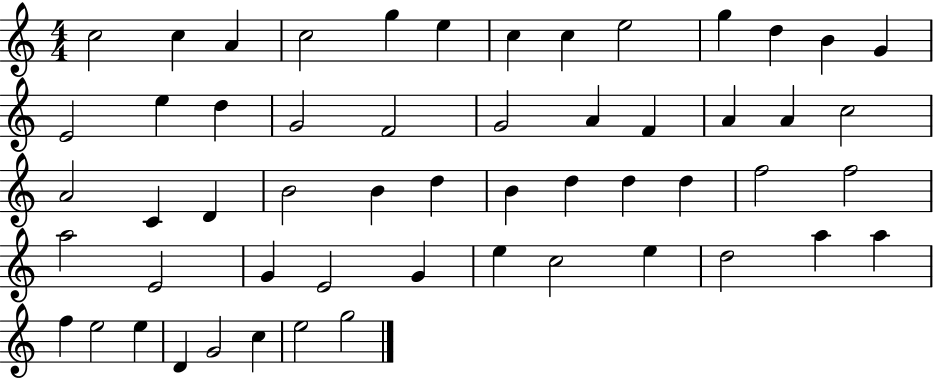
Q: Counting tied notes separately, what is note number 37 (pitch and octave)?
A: A5